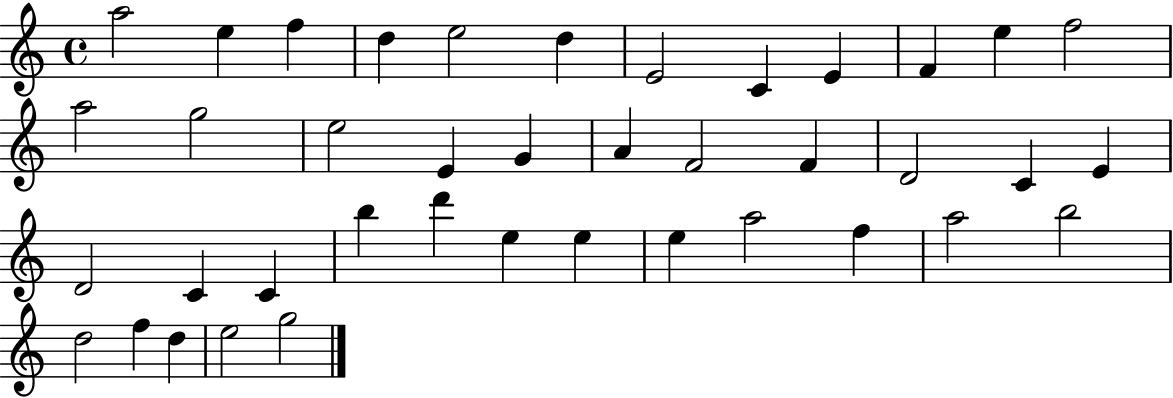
{
  \clef treble
  \time 4/4
  \defaultTimeSignature
  \key c \major
  a''2 e''4 f''4 | d''4 e''2 d''4 | e'2 c'4 e'4 | f'4 e''4 f''2 | \break a''2 g''2 | e''2 e'4 g'4 | a'4 f'2 f'4 | d'2 c'4 e'4 | \break d'2 c'4 c'4 | b''4 d'''4 e''4 e''4 | e''4 a''2 f''4 | a''2 b''2 | \break d''2 f''4 d''4 | e''2 g''2 | \bar "|."
}